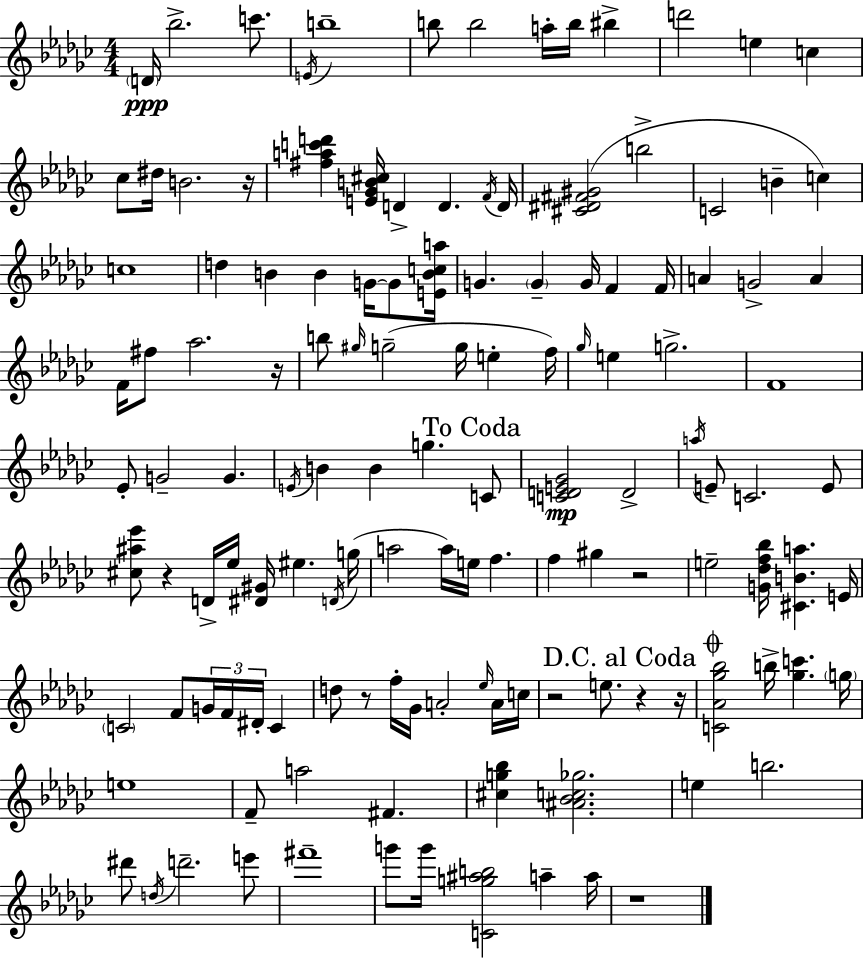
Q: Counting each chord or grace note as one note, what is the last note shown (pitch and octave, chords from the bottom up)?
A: A5